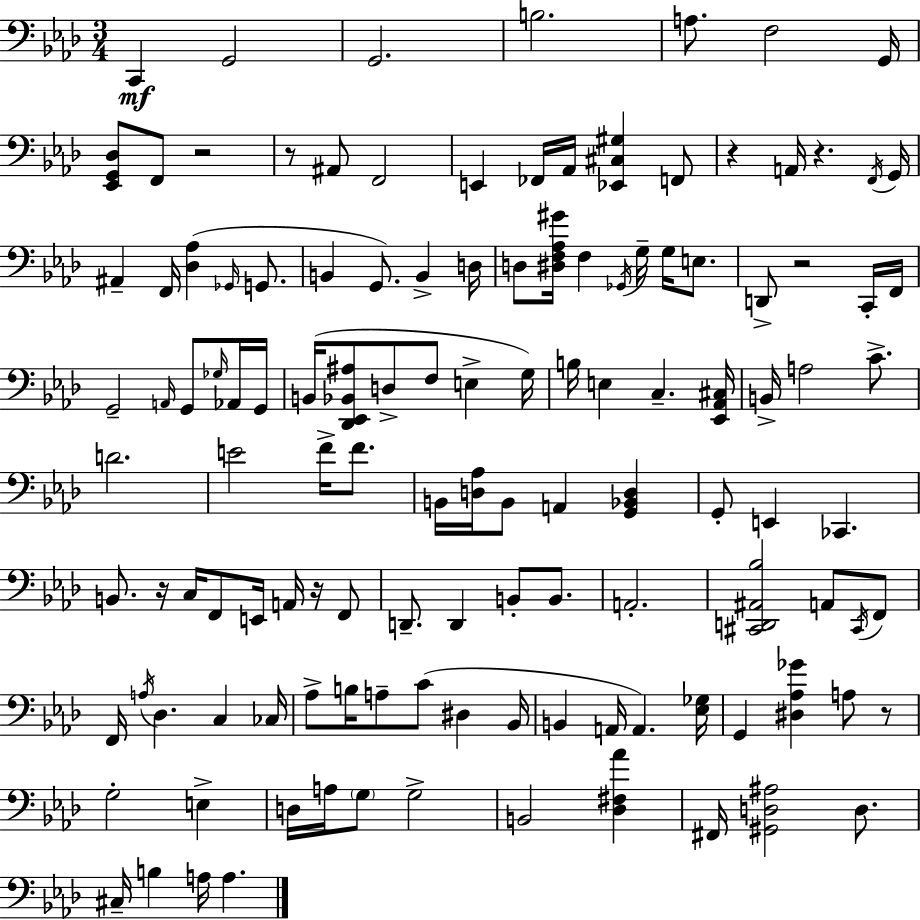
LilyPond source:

{
  \clef bass
  \numericTimeSignature
  \time 3/4
  \key f \minor
  c,4\mf g,2 | g,2. | b2. | a8. f2 g,16 | \break <ees, g, des>8 f,8 r2 | r8 ais,8 f,2 | e,4 fes,16 aes,16 <ees, cis gis>4 f,8 | r4 a,16 r4. \acciaccatura { f,16 } g,16 | \break ais,4-- f,16 <des aes>4( \grace { ges,16 } g,8. | b,4 g,8.) b,4-> d16 | d8 <dis f aes gis'>16 f4 \acciaccatura { ges,16 } g16-- g16 e8. | d,8-> r2 c,16-. f,16 | \break g,2-- \grace { a,16 } g,8 \grace { ges16 } aes,16 g,16 | b,16( <des, ees, bes, ais>8 d8-> f8 e4-> g16) | b16 e4 c4.-- <ees, aes, cis>16 | b,16-> a2 c'8.-> | \break d'2. | e'2 f'16-> f'8. | b,16 <d aes>16 b,8 a,4 <g, bes, d>4 | g,8-. e,4 ces,4. | \break b,8. r16 c16 f,8 e,16 a,16 r16 f,8 | d,8.-- d,4 b,8-. b,8. | a,2.-. | <cis, d, ais, bes>2 a,8 \acciaccatura { cis,16 } f,8 | \break f,16 \acciaccatura { a16 } des4. c4 ces16 | aes8-> b16 a8-- c'8( dis4 bes,16 | b,4 a,16 a,4.) <ees ges>16 | g,4 <dis aes ges'>4 a8 r8 | \break g2-. e4-> | d16 a16 \parenthesize g8 g2-> | b,2 <des fis aes'>4 | fis,16 <gis, d ais>2 d8. | \break cis16-- b4 a16 a4. | \bar "|."
}